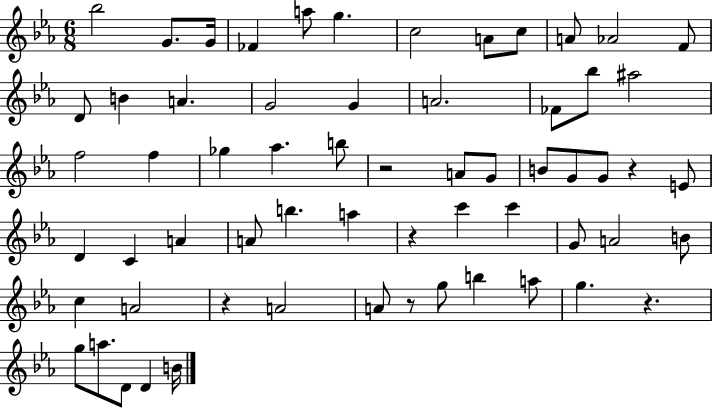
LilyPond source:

{
  \clef treble
  \numericTimeSignature
  \time 6/8
  \key ees \major
  bes''2 g'8. g'16 | fes'4 a''8 g''4. | c''2 a'8 c''8 | a'8 aes'2 f'8 | \break d'8 b'4 a'4. | g'2 g'4 | a'2. | fes'8 bes''8 ais''2 | \break f''2 f''4 | ges''4 aes''4. b''8 | r2 a'8 g'8 | b'8 g'8 g'8 r4 e'8 | \break d'4 c'4 a'4 | a'8 b''4. a''4 | r4 c'''4 c'''4 | g'8 a'2 b'8 | \break c''4 a'2 | r4 a'2 | a'8 r8 g''8 b''4 a''8 | g''4. r4. | \break g''8 a''8. d'8 d'4 b'16 | \bar "|."
}